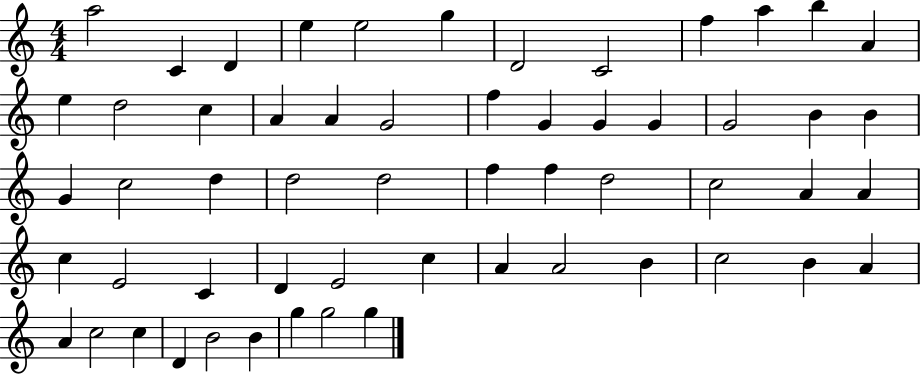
{
  \clef treble
  \numericTimeSignature
  \time 4/4
  \key c \major
  a''2 c'4 d'4 | e''4 e''2 g''4 | d'2 c'2 | f''4 a''4 b''4 a'4 | \break e''4 d''2 c''4 | a'4 a'4 g'2 | f''4 g'4 g'4 g'4 | g'2 b'4 b'4 | \break g'4 c''2 d''4 | d''2 d''2 | f''4 f''4 d''2 | c''2 a'4 a'4 | \break c''4 e'2 c'4 | d'4 e'2 c''4 | a'4 a'2 b'4 | c''2 b'4 a'4 | \break a'4 c''2 c''4 | d'4 b'2 b'4 | g''4 g''2 g''4 | \bar "|."
}